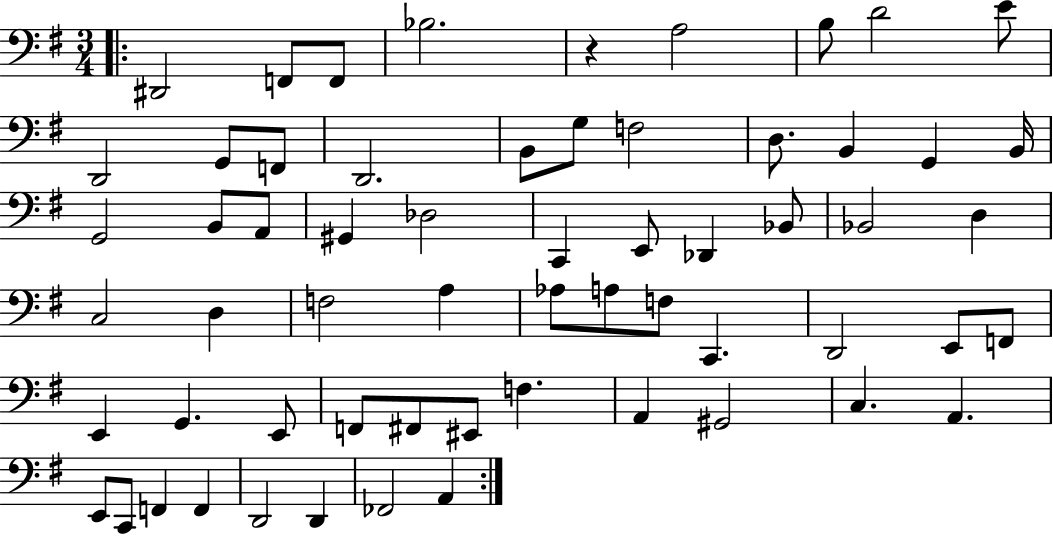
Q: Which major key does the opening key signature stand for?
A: G major